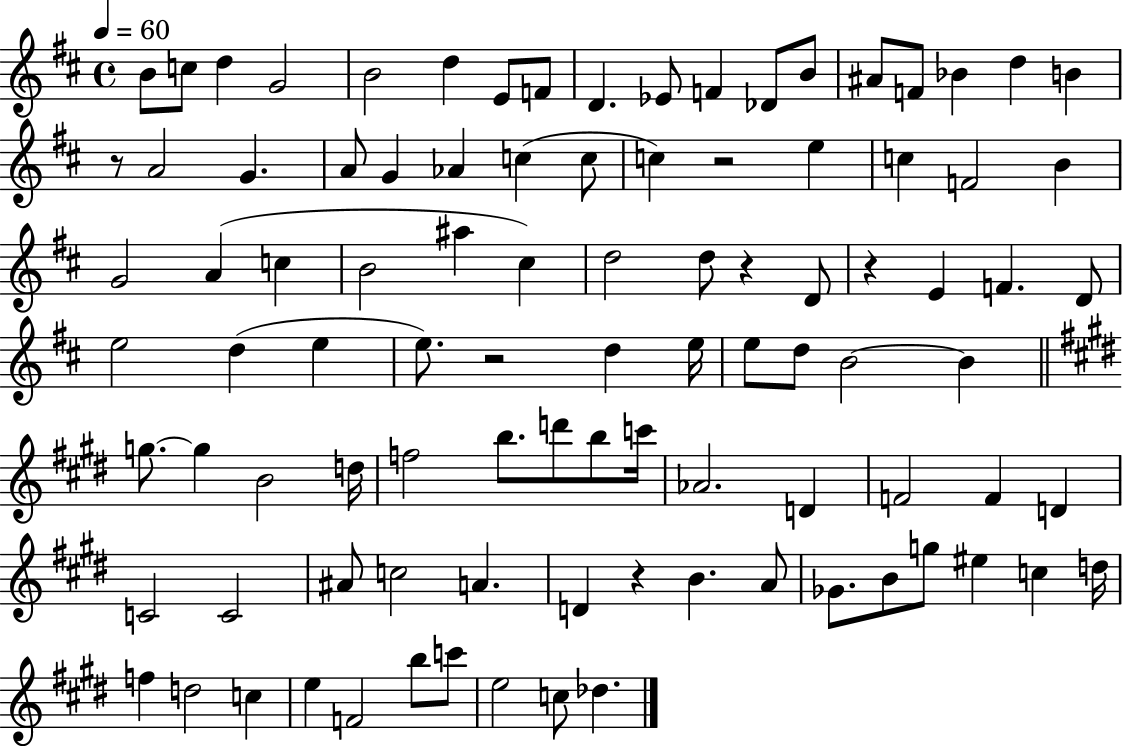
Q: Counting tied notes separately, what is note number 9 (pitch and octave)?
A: D4